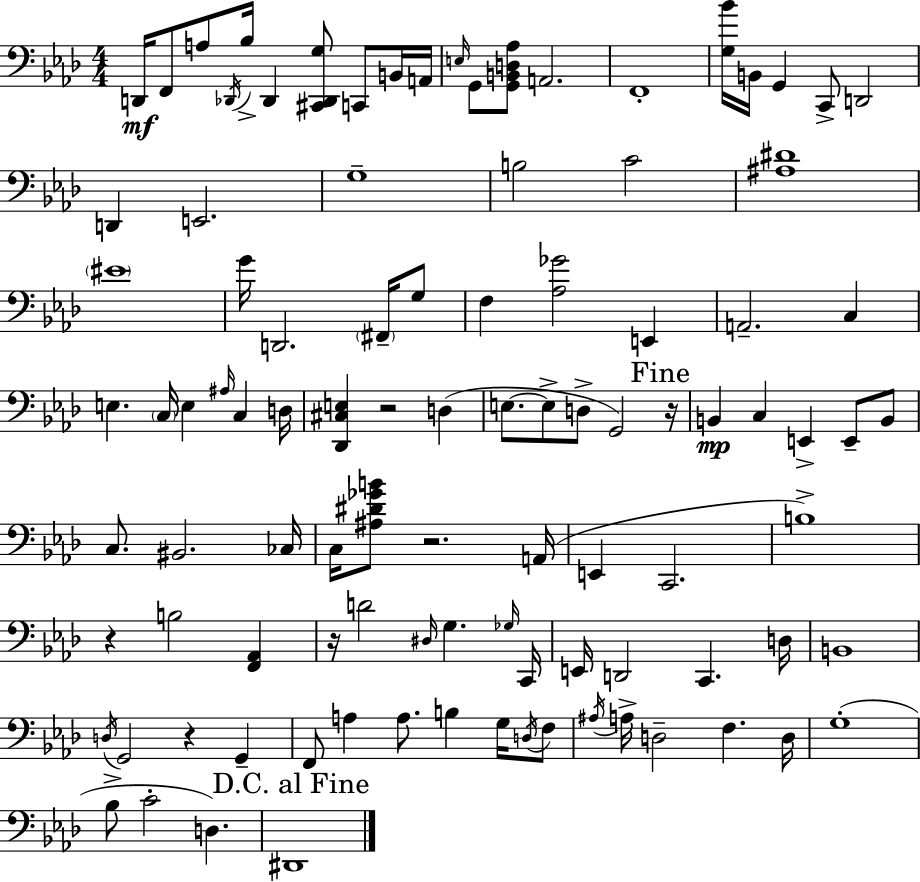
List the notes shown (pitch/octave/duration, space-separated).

D2/s F2/e A3/e {Db2/s} Bb3/s Db2/q [C#2,Db2,G3]/e C2/e B2/s A2/s {E3/s} G2/e [G2,B2,D3,Ab3]/e A2/h. F2/w [G3,Bb4]/s B2/s G2/q C2/e D2/h D2/q E2/h. G3/w B3/h C4/h [A#3,D#4]/w E#4/w G4/s D2/h. F#2/s G3/e F3/q [Ab3,Gb4]/h E2/q A2/h. C3/q E3/q. C3/s E3/q {A#3/s} C3/q D3/s [Db2,C#3,E3]/q R/h D3/q E3/e. E3/e D3/e G2/h R/s B2/q C3/q E2/q E2/e B2/e C3/e. B#2/h. Cb3/s C3/s [A#3,D#4,Gb4,B4]/e R/h. A2/s E2/q C2/h. B3/w R/q B3/h [F2,Ab2]/q R/s D4/h {D#3/s} G3/q. {Gb3/s} C2/s E2/s D2/h C2/q. D3/s B2/w {D3/s} G2/h R/q G2/q F2/e A3/q A3/e. B3/q G3/s {D3/s} F3/e {A#3/s} A3/s D3/h F3/q. D3/s G3/w Bb3/e C4/h D3/q. D#2/w